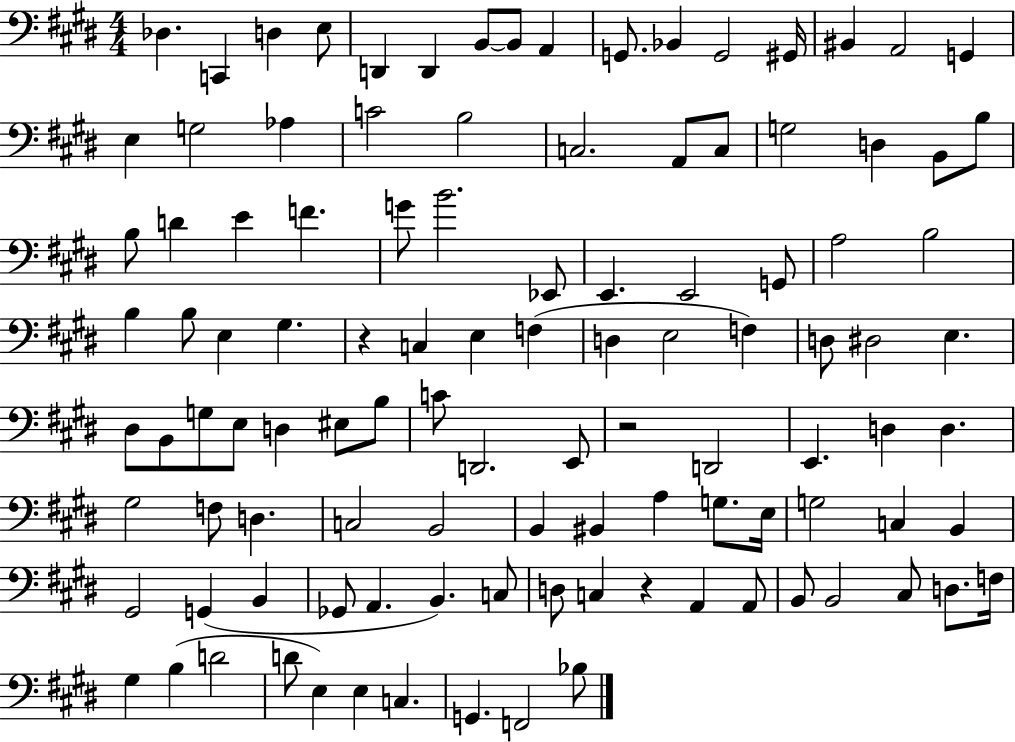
X:1
T:
M:4/4
L:1/8
K:E clef=bass
_D,3 =C,,2 =D,2 E, | =D,,2 =D,,2 B,,- B,, A,,2 | =G,,3/2 _B,,2 =G,,4 ^G,,/2 | ^B,,2 A,,4 =G,,2 |
E,2 =G,4 _A,2 | =C4 B,4 | =C,6 A,, =C, | =G,4 =D,2 B,, B, |
B, =D2 E2 =F3 | =G B6 _E,, | E,,3 E,,4 =G,, | A,4 B,4 |
B,2 B, E,2 G,3 | z2 =C,2 E,2 (=F,2 | =D,2 E,4 =F,2) | =D, ^D,4 E,3 |
D, B,, =G, E, =D,2 ^E, B, | =C =D,,6 E,, | z4 =D,,4 | E,,3 =D,2 =D,3 |
G,4 =F, =D,3 | =C,4 B,,4 | B,,2 ^B,,2 A,2 =G,3/2 E,/2 | =G,4 =C,2 B,,2 |
G,,4 (=G,,2 B,,2 | _G,, A,,3 B,,3) =C, | =D, =C,2 z2 A,,2 A,, | B,, B,,4 C, =D,3/2 =F,/2 |
G,2 (B,2 =D4 | =D E,2) E,2 =C,3 | =G,,3 =F,,4 _B, |]